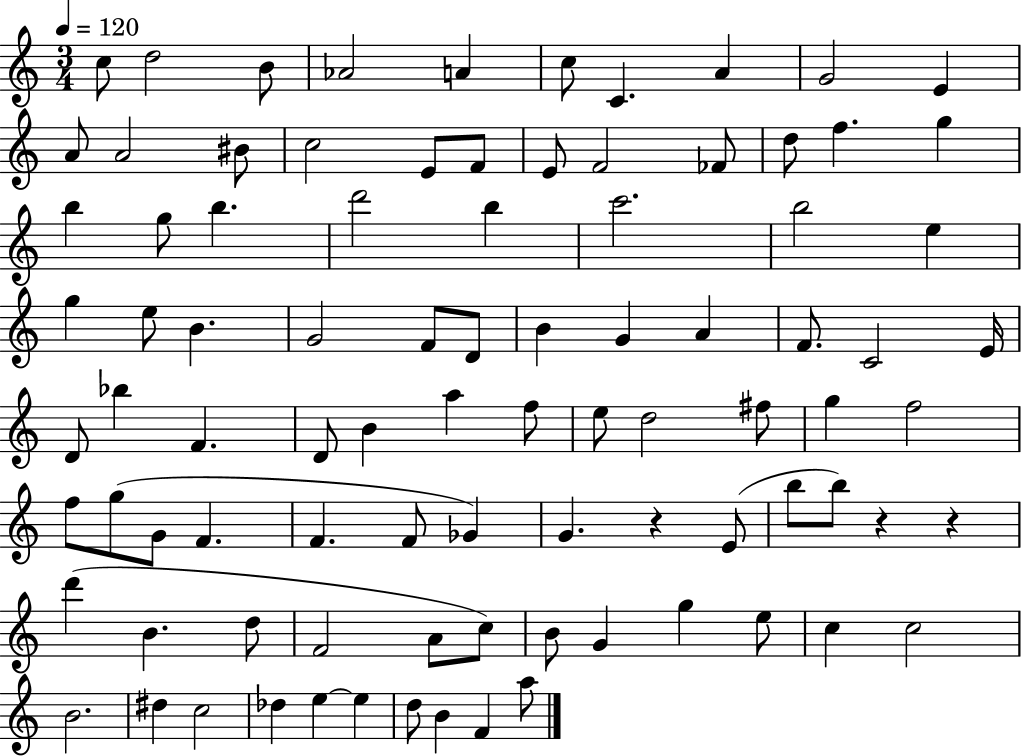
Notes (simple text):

C5/e D5/h B4/e Ab4/h A4/q C5/e C4/q. A4/q G4/h E4/q A4/e A4/h B#4/e C5/h E4/e F4/e E4/e F4/h Fb4/e D5/e F5/q. G5/q B5/q G5/e B5/q. D6/h B5/q C6/h. B5/h E5/q G5/q E5/e B4/q. G4/h F4/e D4/e B4/q G4/q A4/q F4/e. C4/h E4/s D4/e Bb5/q F4/q. D4/e B4/q A5/q F5/e E5/e D5/h F#5/e G5/q F5/h F5/e G5/e G4/e F4/q. F4/q. F4/e Gb4/q G4/q. R/q E4/e B5/e B5/e R/q R/q D6/q B4/q. D5/e F4/h A4/e C5/e B4/e G4/q G5/q E5/e C5/q C5/h B4/h. D#5/q C5/h Db5/q E5/q E5/q D5/e B4/q F4/q A5/e